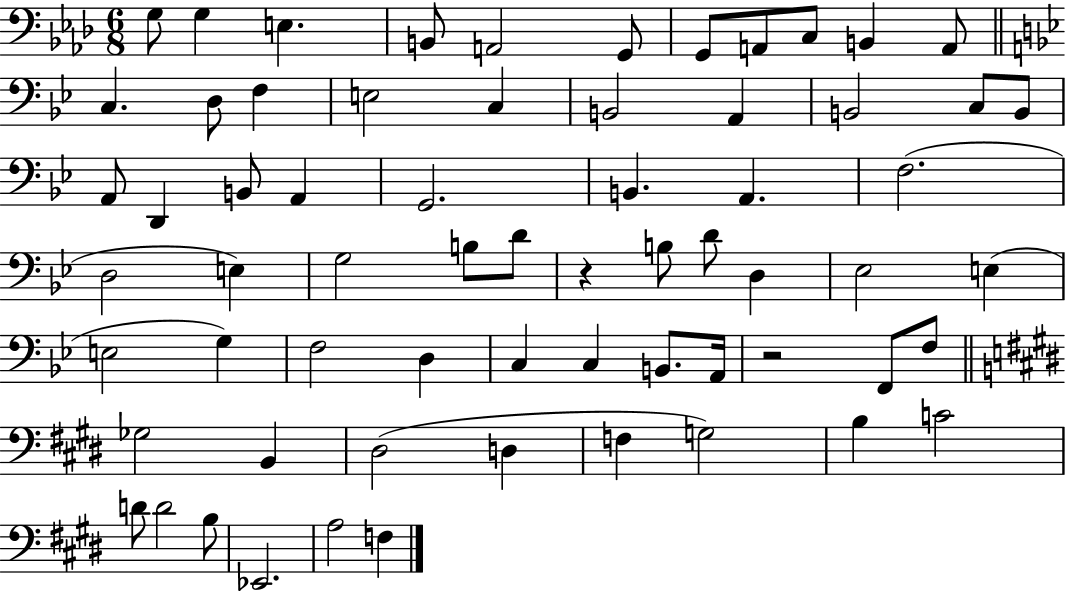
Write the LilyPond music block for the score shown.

{
  \clef bass
  \numericTimeSignature
  \time 6/8
  \key aes \major
  g8 g4 e4. | b,8 a,2 g,8 | g,8 a,8 c8 b,4 a,8 | \bar "||" \break \key bes \major c4. d8 f4 | e2 c4 | b,2 a,4 | b,2 c8 b,8 | \break a,8 d,4 b,8 a,4 | g,2. | b,4. a,4. | f2.( | \break d2 e4) | g2 b8 d'8 | r4 b8 d'8 d4 | ees2 e4( | \break e2 g4) | f2 d4 | c4 c4 b,8. a,16 | r2 f,8 f8 | \break \bar "||" \break \key e \major ges2 b,4 | dis2( d4 | f4 g2) | b4 c'2 | \break d'8 d'2 b8 | ees,2. | a2 f4 | \bar "|."
}